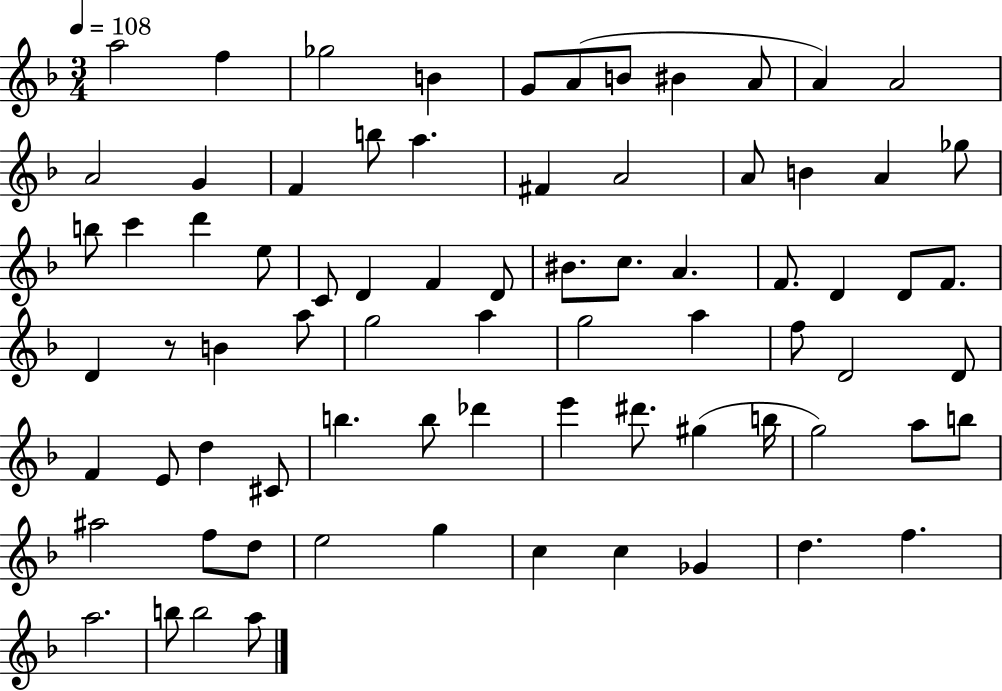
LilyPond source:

{
  \clef treble
  \numericTimeSignature
  \time 3/4
  \key f \major
  \tempo 4 = 108
  a''2 f''4 | ges''2 b'4 | g'8 a'8( b'8 bis'4 a'8 | a'4) a'2 | \break a'2 g'4 | f'4 b''8 a''4. | fis'4 a'2 | a'8 b'4 a'4 ges''8 | \break b''8 c'''4 d'''4 e''8 | c'8 d'4 f'4 d'8 | bis'8. c''8. a'4. | f'8. d'4 d'8 f'8. | \break d'4 r8 b'4 a''8 | g''2 a''4 | g''2 a''4 | f''8 d'2 d'8 | \break f'4 e'8 d''4 cis'8 | b''4. b''8 des'''4 | e'''4 dis'''8. gis''4( b''16 | g''2) a''8 b''8 | \break ais''2 f''8 d''8 | e''2 g''4 | c''4 c''4 ges'4 | d''4. f''4. | \break a''2. | b''8 b''2 a''8 | \bar "|."
}